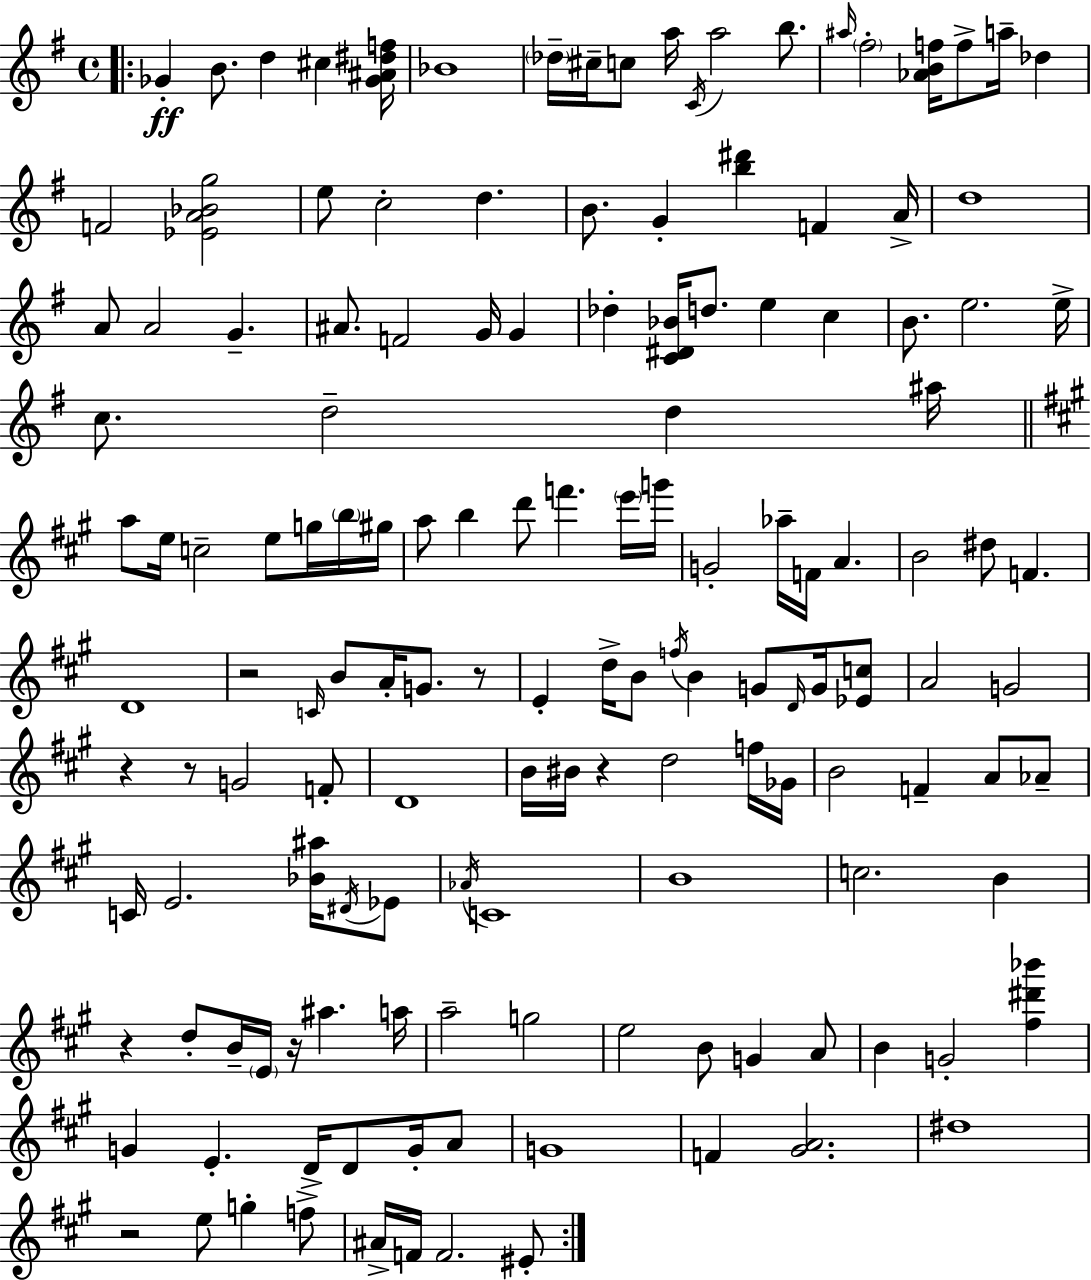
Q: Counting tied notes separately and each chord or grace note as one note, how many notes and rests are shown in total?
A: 146